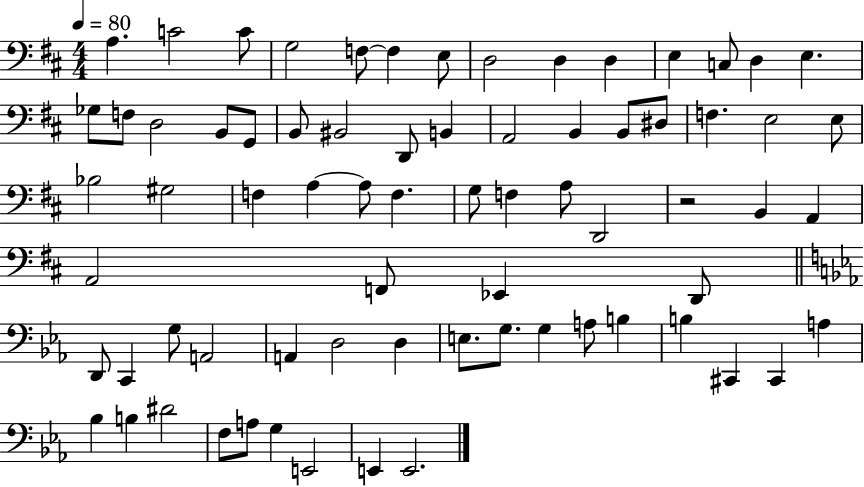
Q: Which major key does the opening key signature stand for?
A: D major